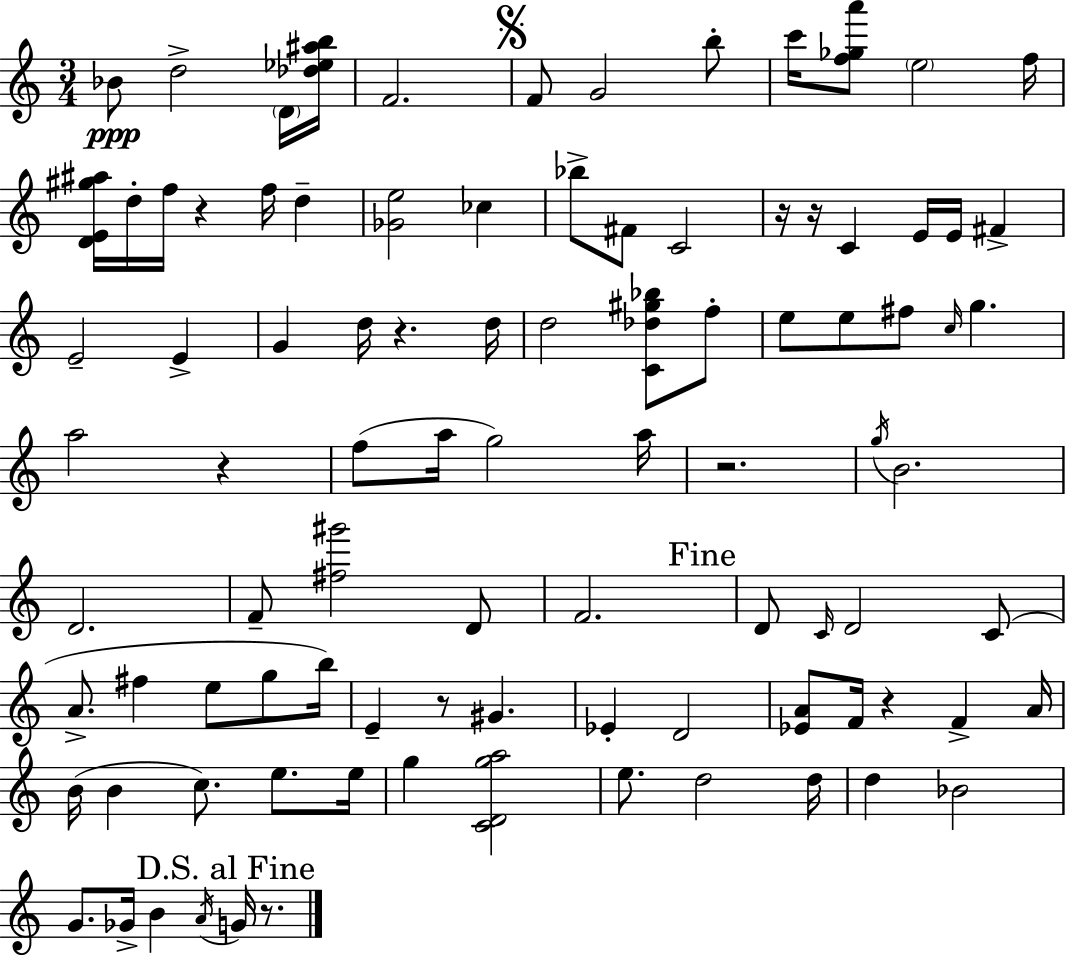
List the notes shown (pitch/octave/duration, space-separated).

Bb4/e D5/h D4/s [Db5,Eb5,A#5,B5]/s F4/h. F4/e G4/h B5/e C6/s [F5,Gb5,A6]/e E5/h F5/s [D4,E4,G#5,A#5]/s D5/s F5/s R/q F5/s D5/q [Gb4,E5]/h Cb5/q Bb5/e F#4/e C4/h R/s R/s C4/q E4/s E4/s F#4/q E4/h E4/q G4/q D5/s R/q. D5/s D5/h [C4,Db5,G#5,Bb5]/e F5/e E5/e E5/e F#5/e {C5/s} G5/q. A5/h R/q F5/e A5/s G5/h A5/s R/h. {G5/s} B4/h. D4/h. F4/e [F#5,G#6]/h D4/e F4/h. D4/e {C4/s} D4/h C4/e A4/e. F#5/q E5/e G5/e B5/s E4/q R/e G#4/q. Eb4/q D4/h [Eb4,A4]/e F4/s R/q F4/q A4/s B4/s B4/q C5/e. E5/e. E5/s G5/q [C4,D4,G5,A5]/h E5/e. D5/h D5/s D5/q Bb4/h G4/e. Gb4/s B4/q {A4/s} G4/s R/e.